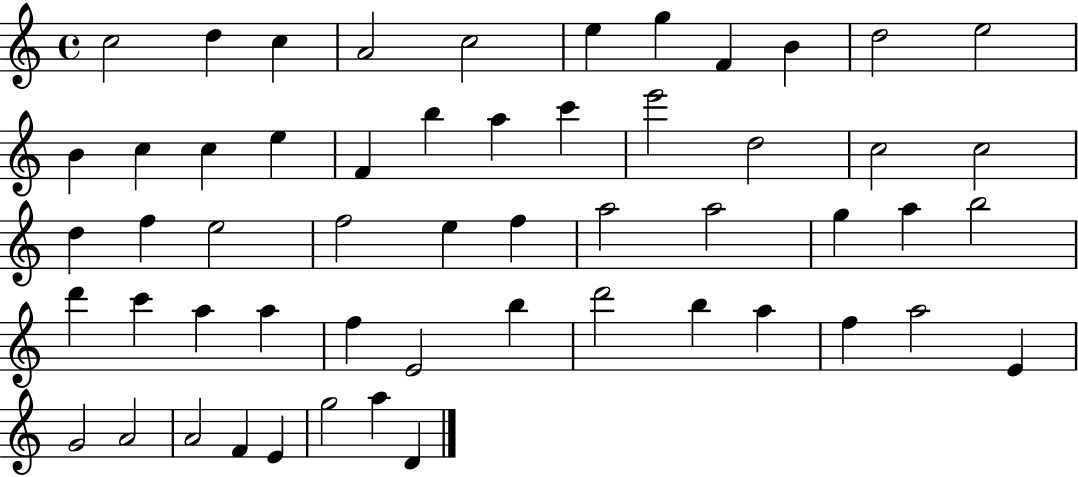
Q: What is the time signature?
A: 4/4